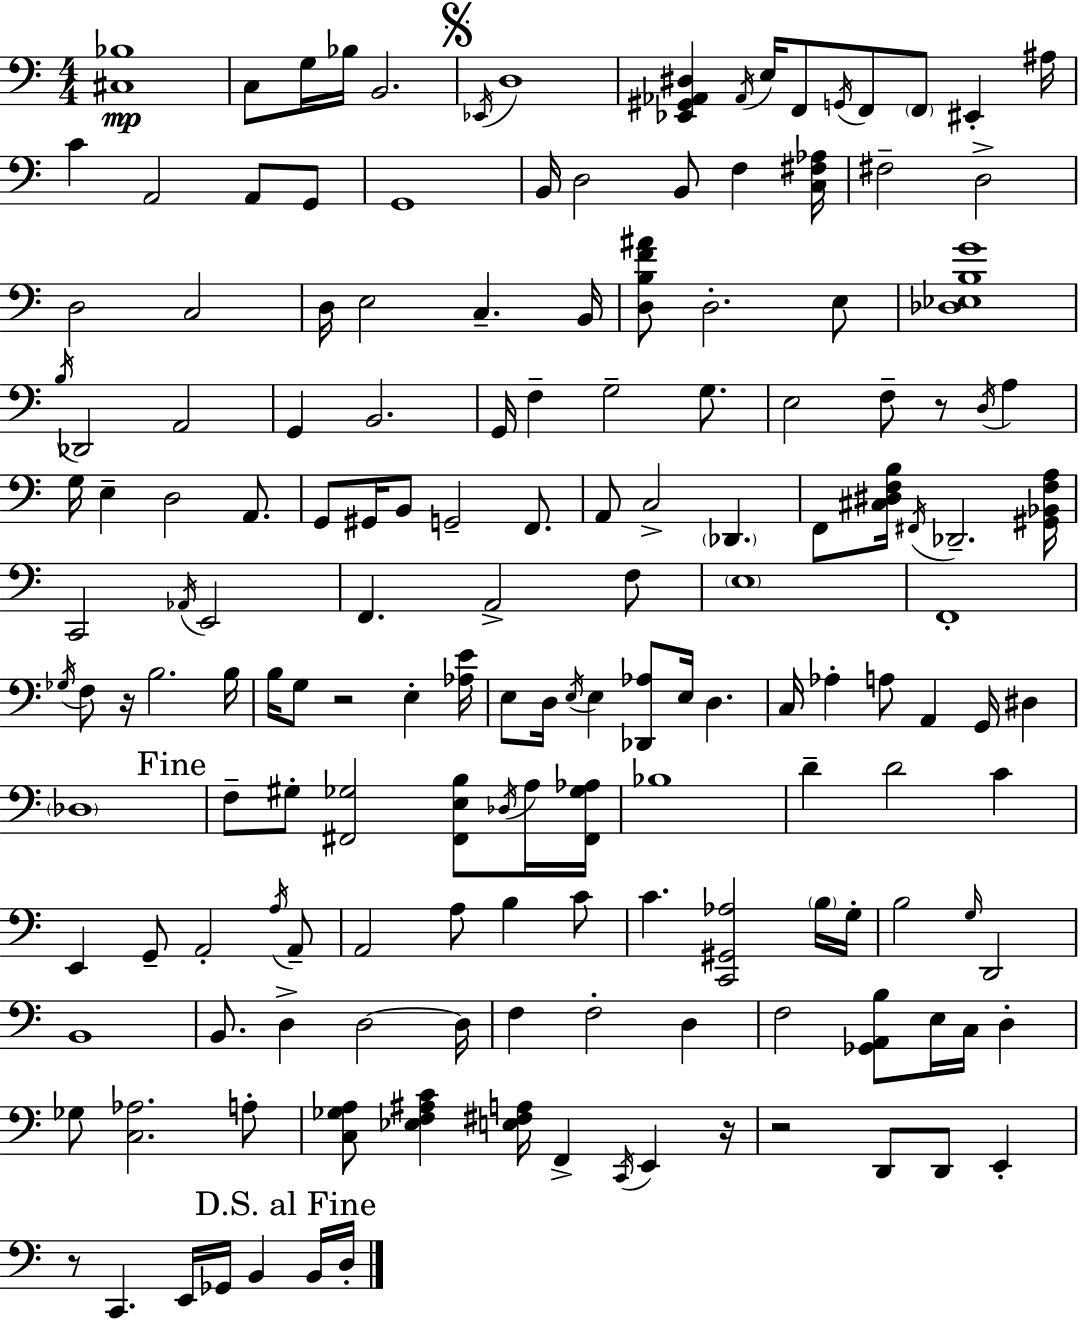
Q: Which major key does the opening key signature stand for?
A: C major